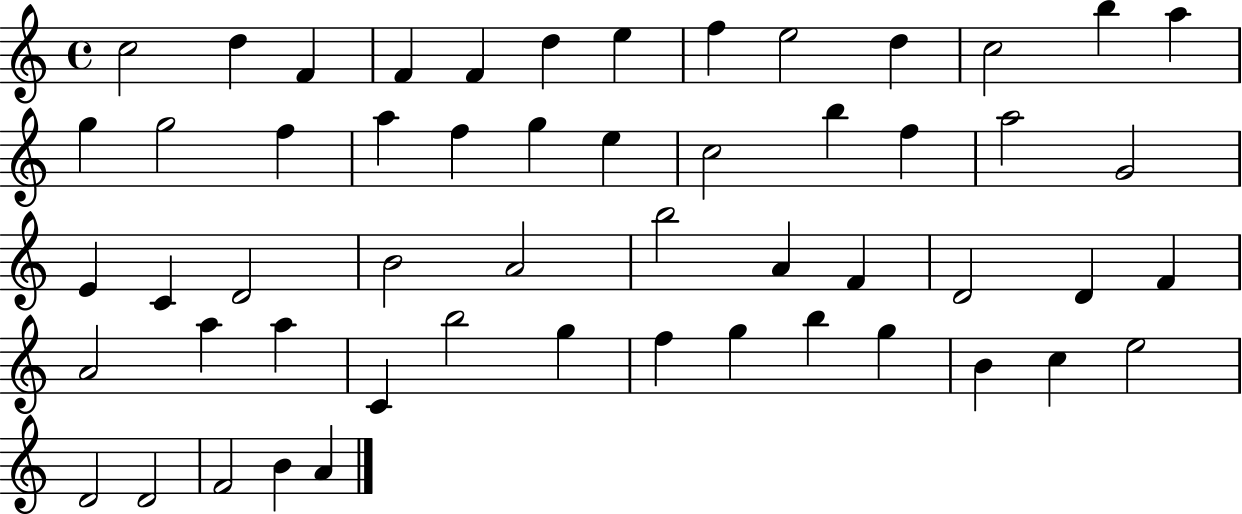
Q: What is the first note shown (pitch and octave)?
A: C5